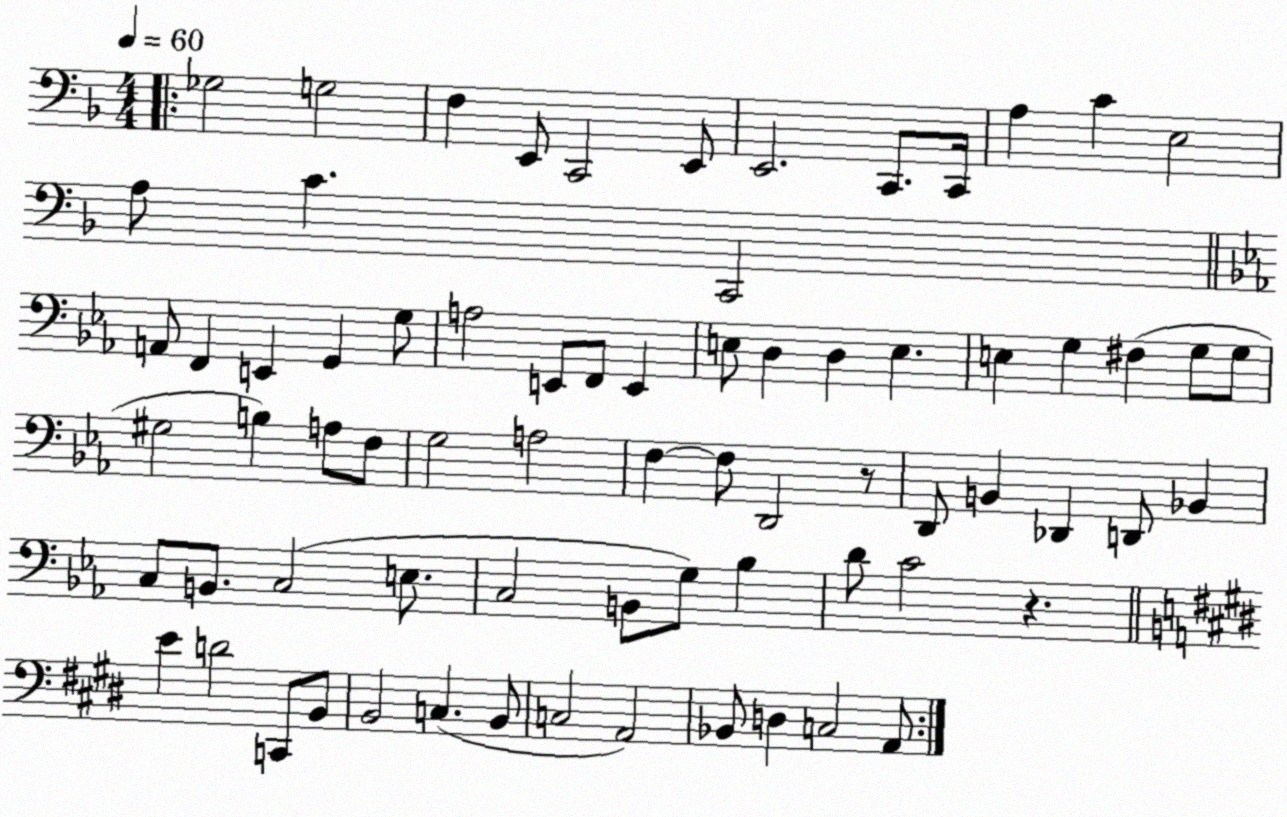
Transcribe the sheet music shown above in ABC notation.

X:1
T:
M:4/4
L:1/8
Q:1/4=60
K:F clef=bass
|: _G,4 =G,4 | F,2 E,, C,,4 E,, | E,,6 C,,3/2 C,,/2 | A,2 C2 E,4 |
A, C3 C,,4 ||
K:Cm clef=bass
=A,, F,,2 =E,,2 G,,2 G, | =A,4 =E,, F,, =E,,2 | =E, D,2 D,2 =E,3 | =E,2 G,2 (^F,2 G, G, |
^G,4 =B,2) =A, F, | G,4 =A,4 | F,2- F, D,,4 z | D,, =B,,2 _D,,2 =D,, _B,,2 |
C, =B,,3/2 (C,4 =E,3/2 | C,4 =B,, G,) _B,2 | D C4 z3 ||
K:E clef=bass
E2 =D4 =C,, B,, | B,,4 (=C,3 B,, | =C,4 A,,4) | _B,, =D,2 =C,4 A,, :|